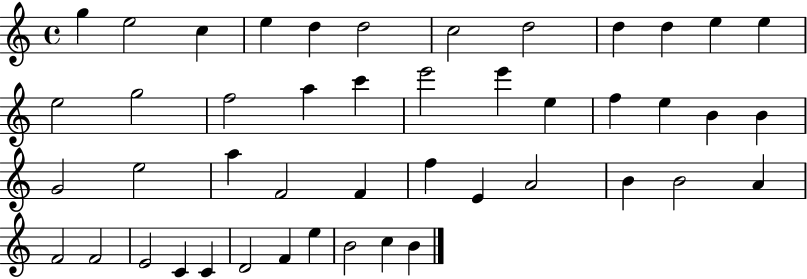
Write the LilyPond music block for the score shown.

{
  \clef treble
  \time 4/4
  \defaultTimeSignature
  \key c \major
  g''4 e''2 c''4 | e''4 d''4 d''2 | c''2 d''2 | d''4 d''4 e''4 e''4 | \break e''2 g''2 | f''2 a''4 c'''4 | e'''2 e'''4 e''4 | f''4 e''4 b'4 b'4 | \break g'2 e''2 | a''4 f'2 f'4 | f''4 e'4 a'2 | b'4 b'2 a'4 | \break f'2 f'2 | e'2 c'4 c'4 | d'2 f'4 e''4 | b'2 c''4 b'4 | \break \bar "|."
}